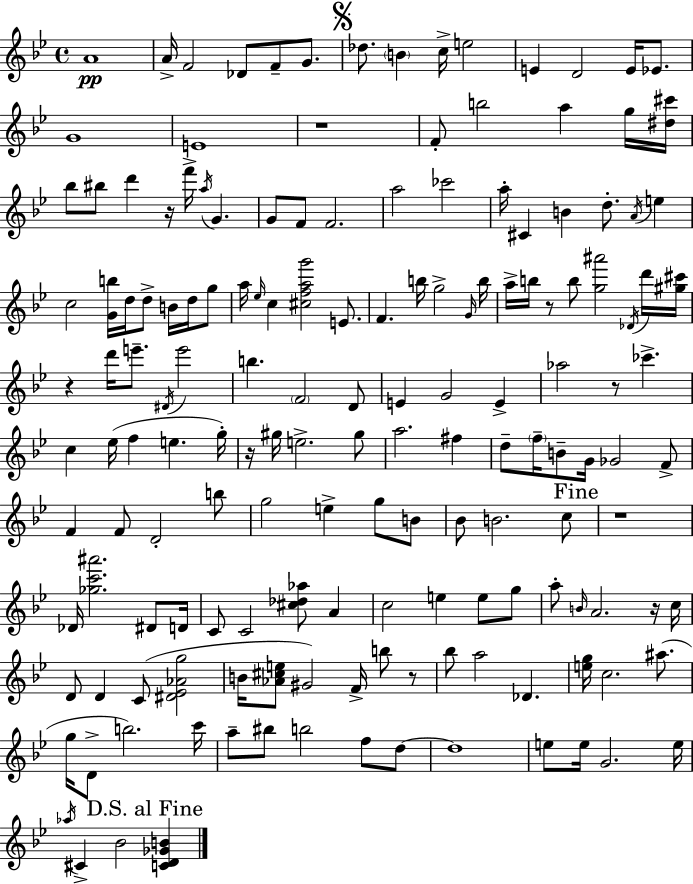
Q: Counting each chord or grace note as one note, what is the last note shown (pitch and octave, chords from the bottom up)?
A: [C4,D4,Gb4,B4]